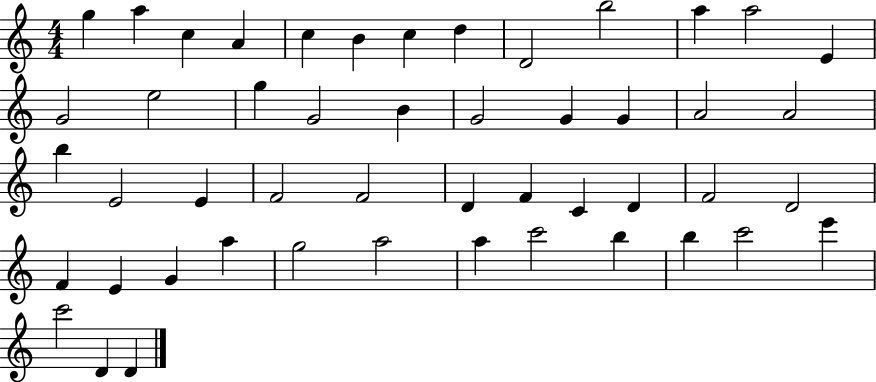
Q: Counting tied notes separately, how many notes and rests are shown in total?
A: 49